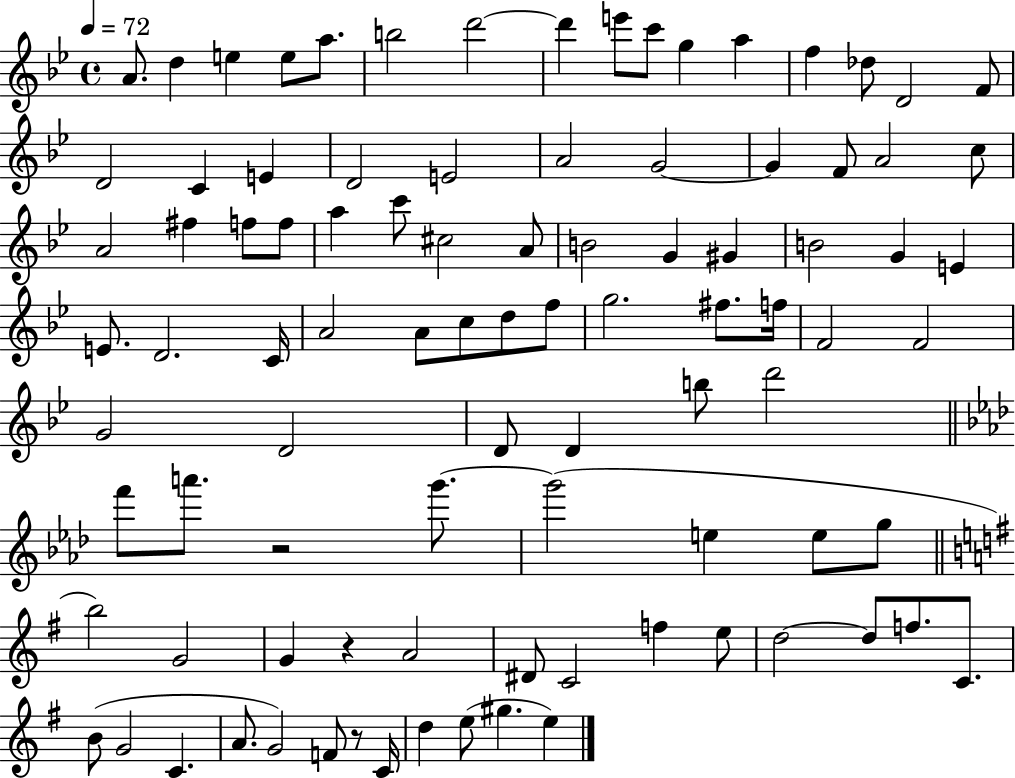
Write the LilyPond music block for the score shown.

{
  \clef treble
  \time 4/4
  \defaultTimeSignature
  \key bes \major
  \tempo 4 = 72
  a'8. d''4 e''4 e''8 a''8. | b''2 d'''2~ | d'''4 e'''8 c'''8 g''4 a''4 | f''4 des''8 d'2 f'8 | \break d'2 c'4 e'4 | d'2 e'2 | a'2 g'2~ | g'4 f'8 a'2 c''8 | \break a'2 fis''4 f''8 f''8 | a''4 c'''8 cis''2 a'8 | b'2 g'4 gis'4 | b'2 g'4 e'4 | \break e'8. d'2. c'16 | a'2 a'8 c''8 d''8 f''8 | g''2. fis''8. f''16 | f'2 f'2 | \break g'2 d'2 | d'8 d'4 b''8 d'''2 | \bar "||" \break \key f \minor f'''8 a'''8. r2 g'''8.~ | g'''2( e''4 e''8 g''8 | \bar "||" \break \key g \major b''2) g'2 | g'4 r4 a'2 | dis'8 c'2 f''4 e''8 | d''2~ d''8 f''8. c'8. | \break b'8( g'2 c'4. | a'8. g'2) f'8 r8 c'16 | d''4 e''8( gis''4. e''4) | \bar "|."
}